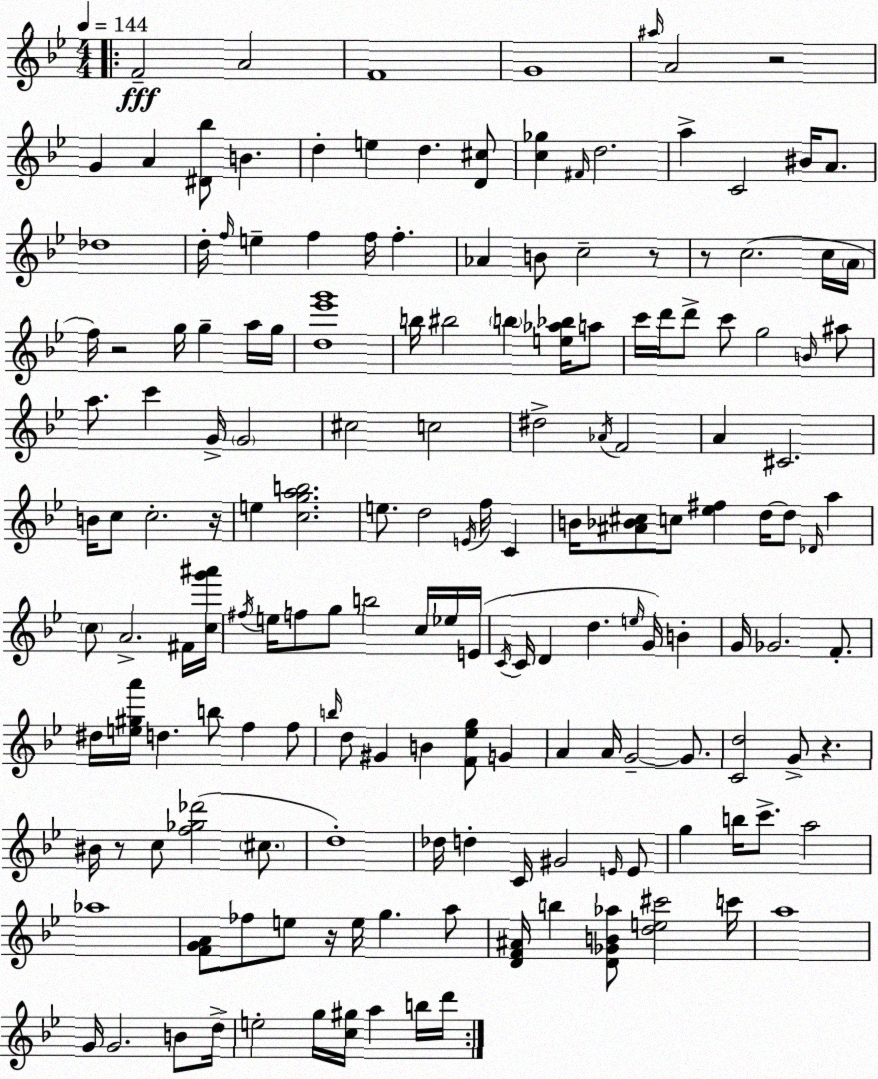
X:1
T:
M:4/4
L:1/8
Q:1/4=144
K:Bb
|: !fff!!tenuto!F4 A4 | F8 | G8 | {^a/2} =A4 z4 |
G2 A2 [^Db] =B3 | .d2 =e2 d3 [D^c] | [c_g]2 {^F/2} d6 | !accent!a2 C4 ^B/2 A3/2 |
_d8 | .d/2 {f/2} !tenuto!=e2 f2 f/2 .f3 | _A2 =B !tenuto!c4 z | z (c6 c/2 A/2 |
f/2) z4 g/2 !tenuto!g2 a/2 g/2 | [de'g']8 | =b/2 ^b4 =b2 [=e_a_b]/2 =a | c'/2 d'/2 !accent!d' c' g4 {=B/2} ^a |
a3/2 c'2 !accent!G/2 G4 | ^c4 =c4 | !accent!^d4 {/_A/2} F4 | A2 ^C6 |
=B/2 c .c6 z/2 | =e2 [cga=b]6 | =e3/2 d4 {/=E/2} f/2 C2 | =B/2 [^A_B^c] =c [e^f]2 d/2- d {_D/2} =a2 |
c !accent!A6 ^F/2 [cg'^a']/2 | {/^f/2} =e/2 =f g =b4 c/2 _e/2 (=E/2 | {/C/2} C/2 D2 d3 {=e/2} G/2) .=B2 | G/2 _G6 .F3/2 |
^d/2 [=e^ga']/2 =d3 =b f2 f | {=b/2} d ^G2 =B2 [Fe=g] =G2 | A2 A/2 !tenuto!G4- G3/2 | [Cd]4 !accent!G z3 |
^B/2 z c ([f_g_d']4 ^c3/2 | .d8) | _d/2 .=d2 C/2 ^G4 {=E/2} =E | g2 =b/2 !accent!c'3/2 a4 |
_a8 | [FGA] _f =e z/2 =e/2 g3 a | [DF^A]/2 =b2 [D_G=B_a] [d=e^c']4 =c'/2 | a8 |
G/2 G6 =B !accent!d/2 | .=e4 g/2 [c^g]/2 a2 =b/2 d'/2 :|